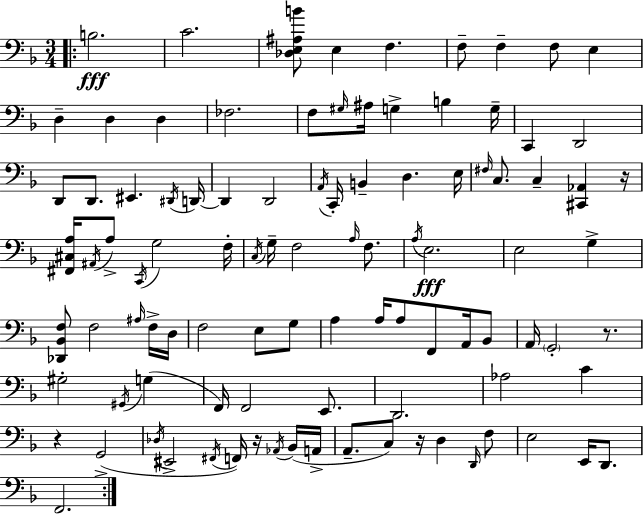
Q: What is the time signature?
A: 3/4